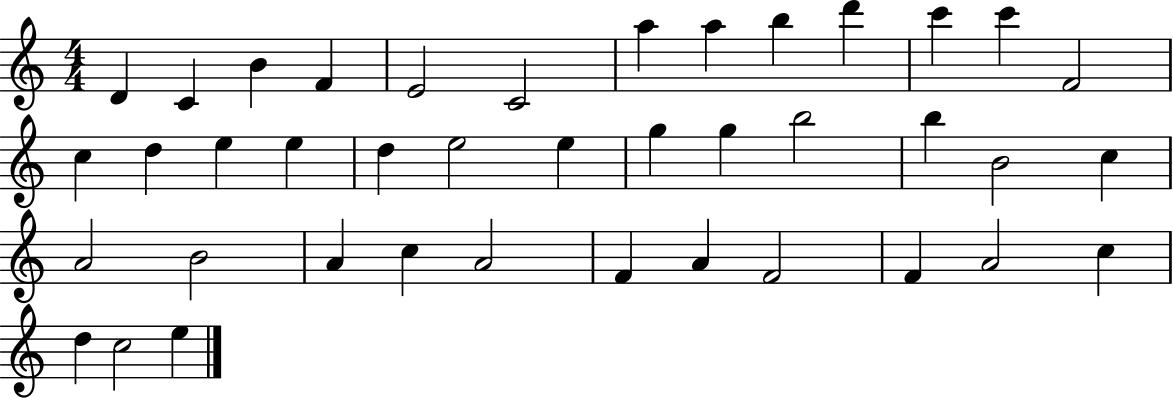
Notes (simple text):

D4/q C4/q B4/q F4/q E4/h C4/h A5/q A5/q B5/q D6/q C6/q C6/q F4/h C5/q D5/q E5/q E5/q D5/q E5/h E5/q G5/q G5/q B5/h B5/q B4/h C5/q A4/h B4/h A4/q C5/q A4/h F4/q A4/q F4/h F4/q A4/h C5/q D5/q C5/h E5/q